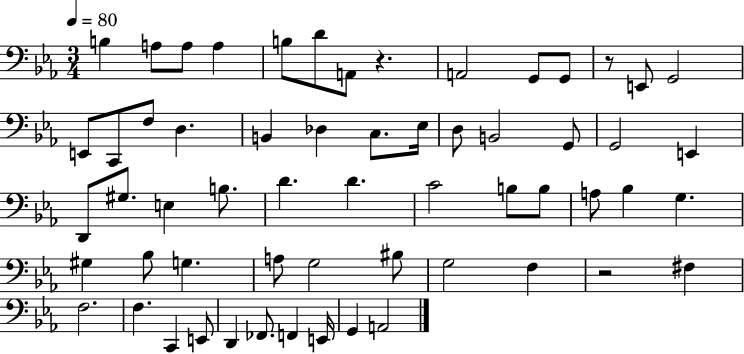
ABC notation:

X:1
T:
M:3/4
L:1/8
Q:1/4=80
K:Eb clef=bass
=B,2 =A, =A, =A,2 | =B, D =A,, z3 | =A,,4 G,, G,, | z =E,, G,,4 |
=E,, C,, F, D,3 | =B,,2 _D,2 C,3/2 E,/2 | D, =B,,4 G,, | G,,4 =E,,2 |
D,, ^G,3/2 =E,2 =B,3/2 | D3 D3 | C4 =B, =B, | =A, B,2 G,3 |
^G,2 B, =G,3 | =A, G,4 ^B, | G,4 F,2 | z4 ^F,2 |
F,6 | F,3 C,,2 =E,, | D,,2 _F,,3/2 =F,,2 =E,,/2 | G,,2 =A,,4 |]